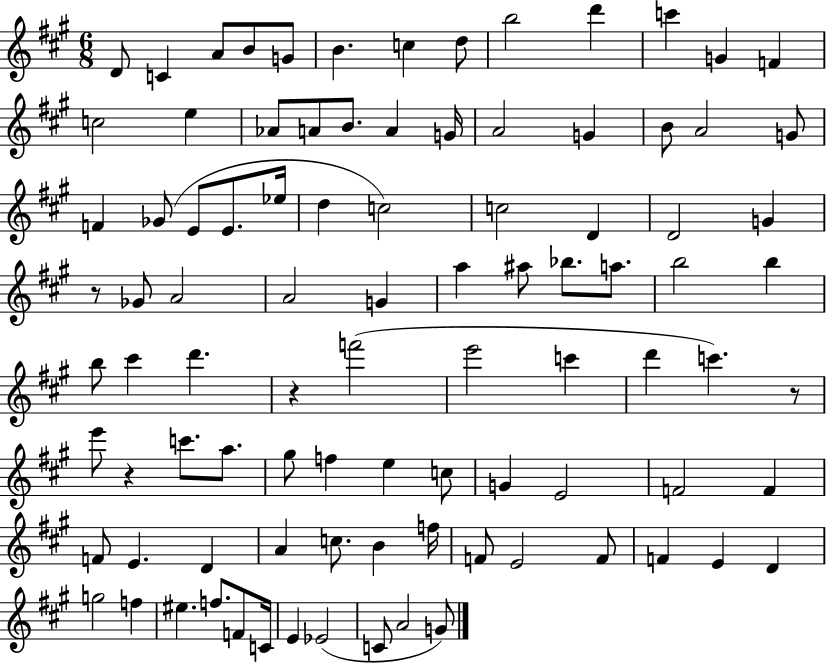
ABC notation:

X:1
T:
M:6/8
L:1/8
K:A
D =C2 A B =G | B3 =c2 d | b4 d'2 | =c'2 =G2 =F2 |
=c4 e2 | _A =A B3/2 =A2 =G/2 | A4 =G2 | B A4 =G |
=F2 (_G E E3/2 _e/2 | d2 =c4) | =c4 D2 | D4 =G2 |
z _G A4 | A4 =G2 | a2 ^a _b3/2 =a3/2 | b4 b2 |
b c'2 d'3 | z2 (=f'4 | e'4 =c'2 | d'2 =c'3) z |
e' z2 =c'3/2 a3/2 | g =f2 e2 =c | =G2 E4 | =F4 =F2 |
=F E3 D2 | A2 =c3/2 B2 =f/2 | =F E4 =F | =F2 E2 D2 |
=g4 =f2 | ^e3 =f3/2 =F =C/2 | E2 (_E4 | =C A4 =G) |]